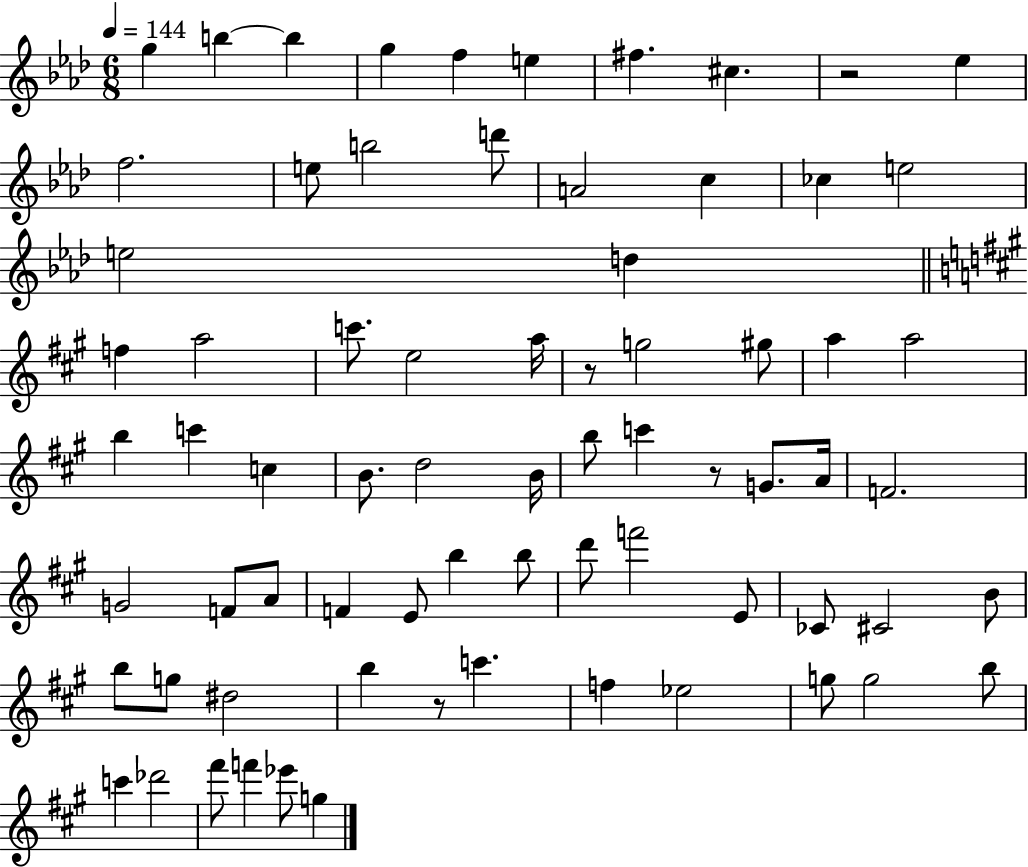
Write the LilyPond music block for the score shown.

{
  \clef treble
  \numericTimeSignature
  \time 6/8
  \key aes \major
  \tempo 4 = 144
  g''4 b''4~ b''4 | g''4 f''4 e''4 | fis''4. cis''4. | r2 ees''4 | \break f''2. | e''8 b''2 d'''8 | a'2 c''4 | ces''4 e''2 | \break e''2 d''4 | \bar "||" \break \key a \major f''4 a''2 | c'''8. e''2 a''16 | r8 g''2 gis''8 | a''4 a''2 | \break b''4 c'''4 c''4 | b'8. d''2 b'16 | b''8 c'''4 r8 g'8. a'16 | f'2. | \break g'2 f'8 a'8 | f'4 e'8 b''4 b''8 | d'''8 f'''2 e'8 | ces'8 cis'2 b'8 | \break b''8 g''8 dis''2 | b''4 r8 c'''4. | f''4 ees''2 | g''8 g''2 b''8 | \break c'''4 des'''2 | fis'''8 f'''4 ees'''8 g''4 | \bar "|."
}